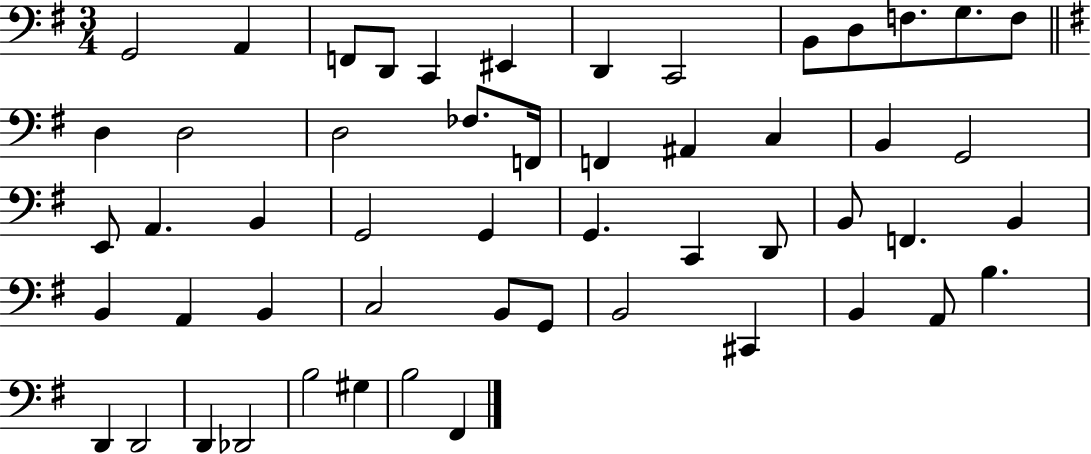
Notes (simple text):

G2/h A2/q F2/e D2/e C2/q E#2/q D2/q C2/h B2/e D3/e F3/e. G3/e. F3/e D3/q D3/h D3/h Fb3/e. F2/s F2/q A#2/q C3/q B2/q G2/h E2/e A2/q. B2/q G2/h G2/q G2/q. C2/q D2/e B2/e F2/q. B2/q B2/q A2/q B2/q C3/h B2/e G2/e B2/h C#2/q B2/q A2/e B3/q. D2/q D2/h D2/q Db2/h B3/h G#3/q B3/h F#2/q